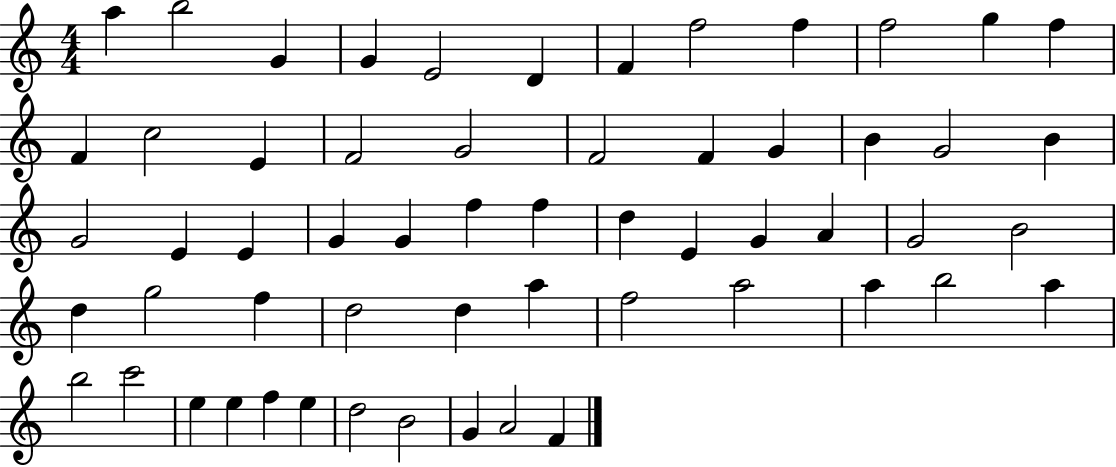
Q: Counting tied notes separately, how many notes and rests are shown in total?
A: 58